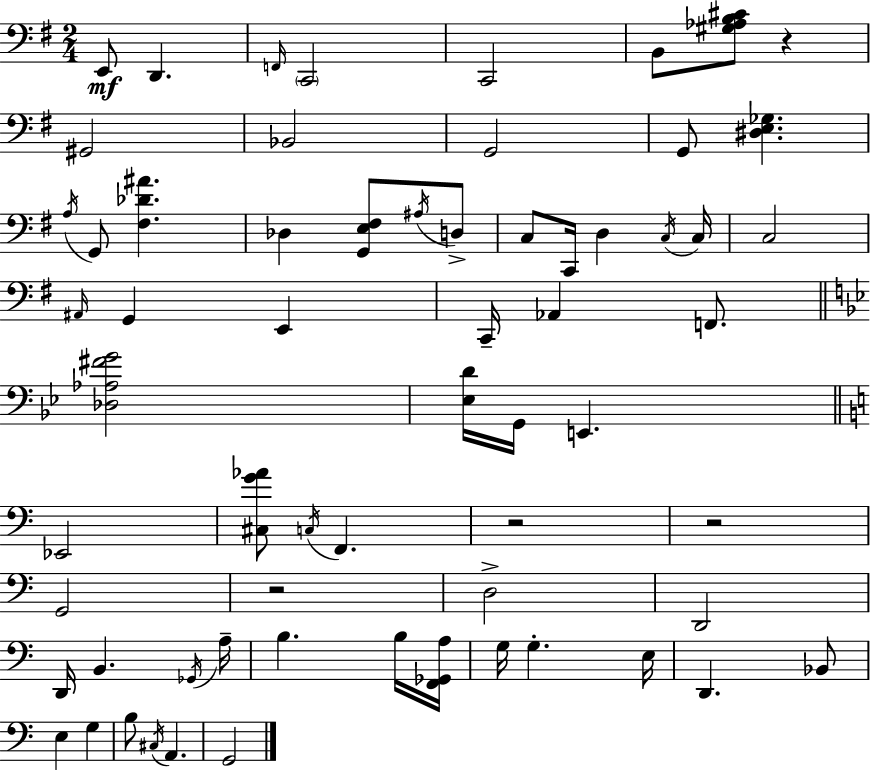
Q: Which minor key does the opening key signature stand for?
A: E minor